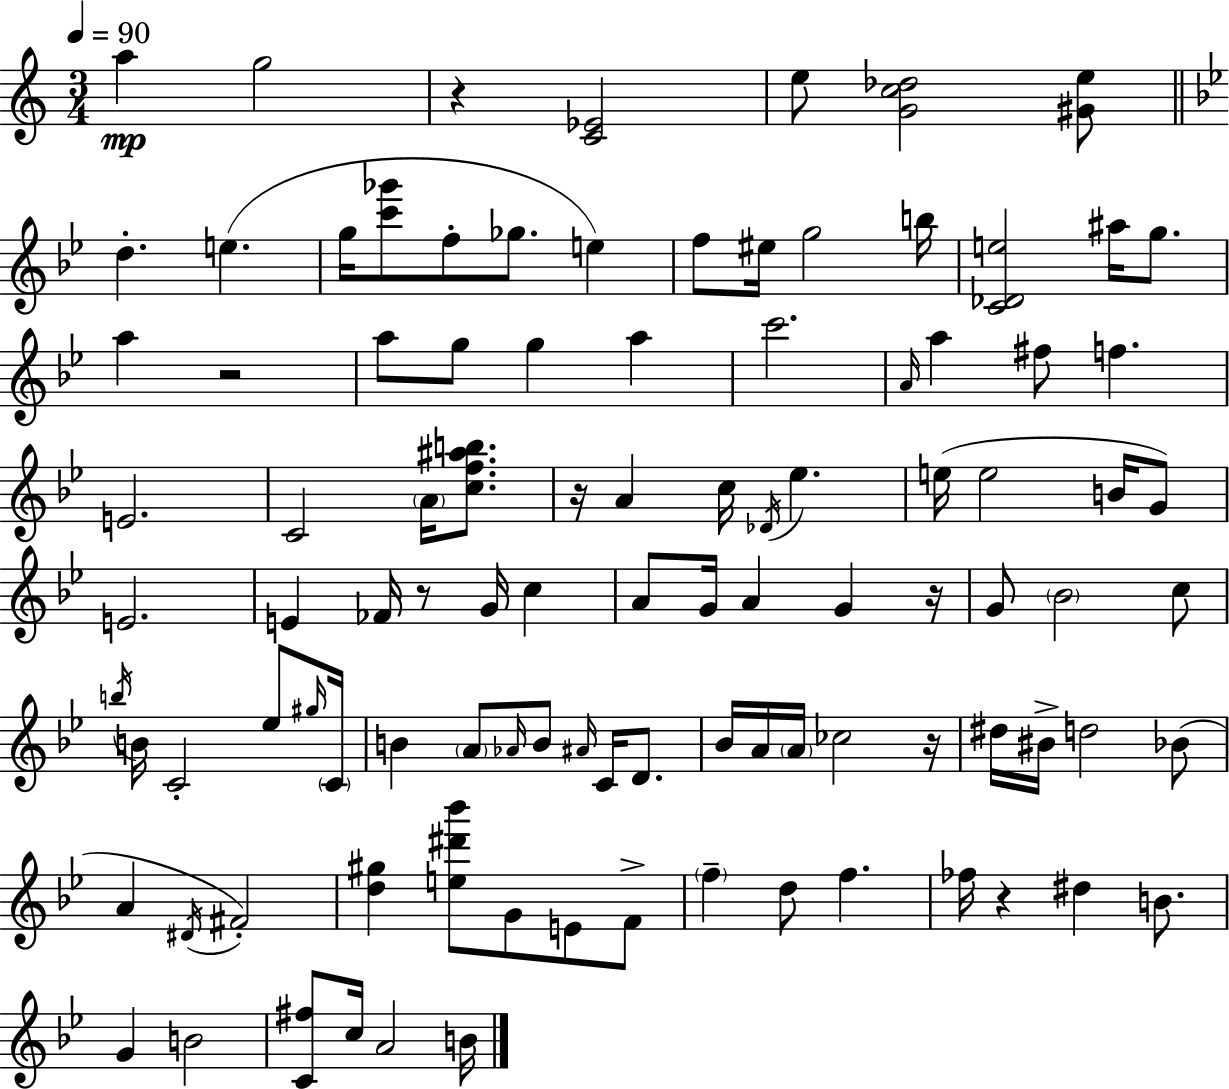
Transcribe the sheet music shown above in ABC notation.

X:1
T:
M:3/4
L:1/8
Q:1/4=90
K:C
!mp!a2 g4 | z2 [C_E]4 | e [Gc_d]4 [^Ge] ||
K:Gm
.d3 (=e3 | g/2 [c'_g'] .f _g3/2 =e2) | f ^e/2 g4 =b/2 | [C_D=e]4 ^a/2 g3/2 |
a2 z4 | a g g2 a2 | c'6 | {A/2} a2 ^f =f3 |
=E6 | C4 A/2 [cf^a=b]3/2 | z/2 A2 c/2 {/_D/2} e3 | (=e/2 =e4 =B/2 G) |
=E6 | =E2 _F/2 z G/2 c2 | A G/2 A2 G2 z/2 | G B4 c |
{/=b/2} =B/2 .C4 e {^g/2} C/2 | =B2 A {_A/2} =B {^A/2} C/2 D3/2 | B/2 A/2 A/2 _c4 z/2 | ^d/2 !accent!^B/2 =d4 (_B |
A2 {/^D/2} .^F4) | [d^g]2 [=e^d'b'] =G =E !accent!F | !tenuto!f2 d f3 | _f/2 z2 ^d2 =B3/2 |
G2 =B4 | [C^f] c/2 A4 =B/2 |]